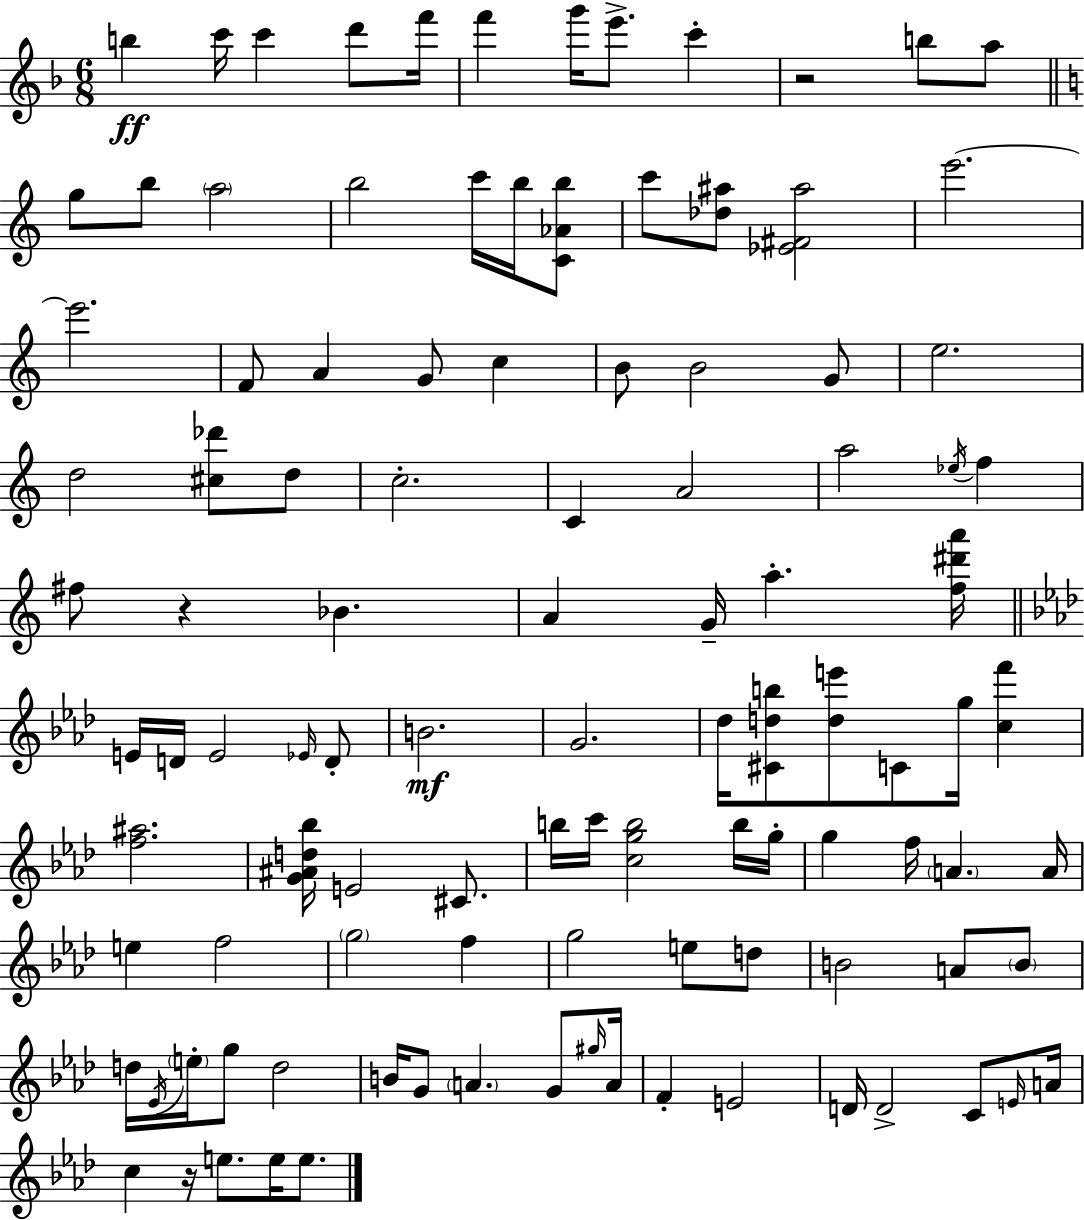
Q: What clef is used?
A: treble